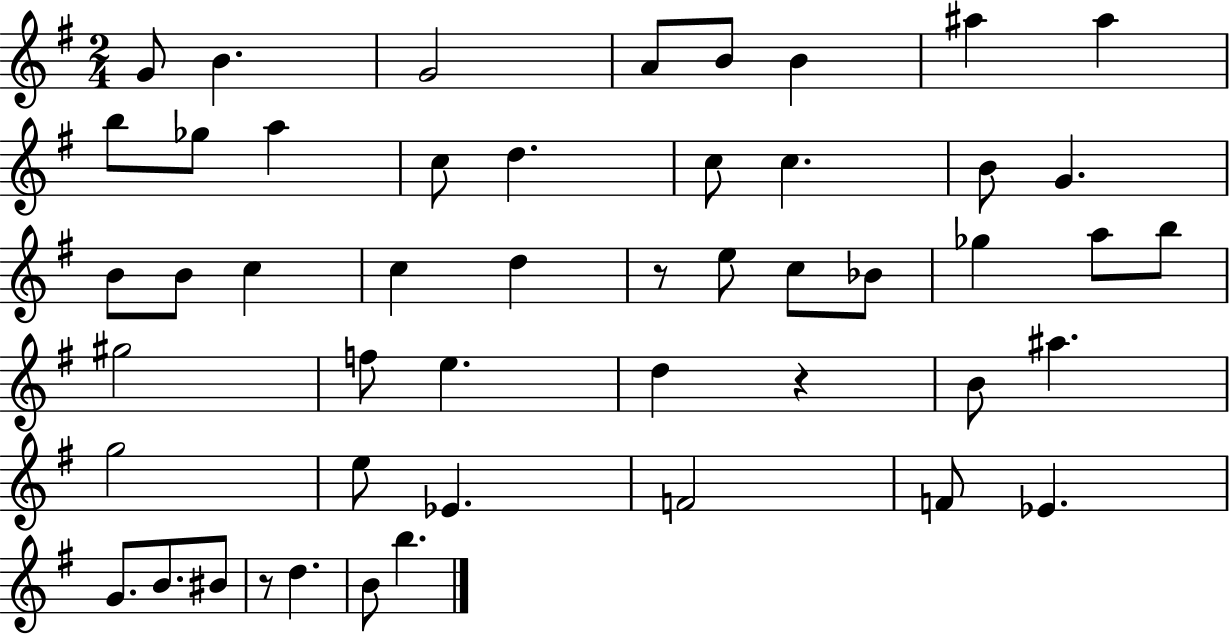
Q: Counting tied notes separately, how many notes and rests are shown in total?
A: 49